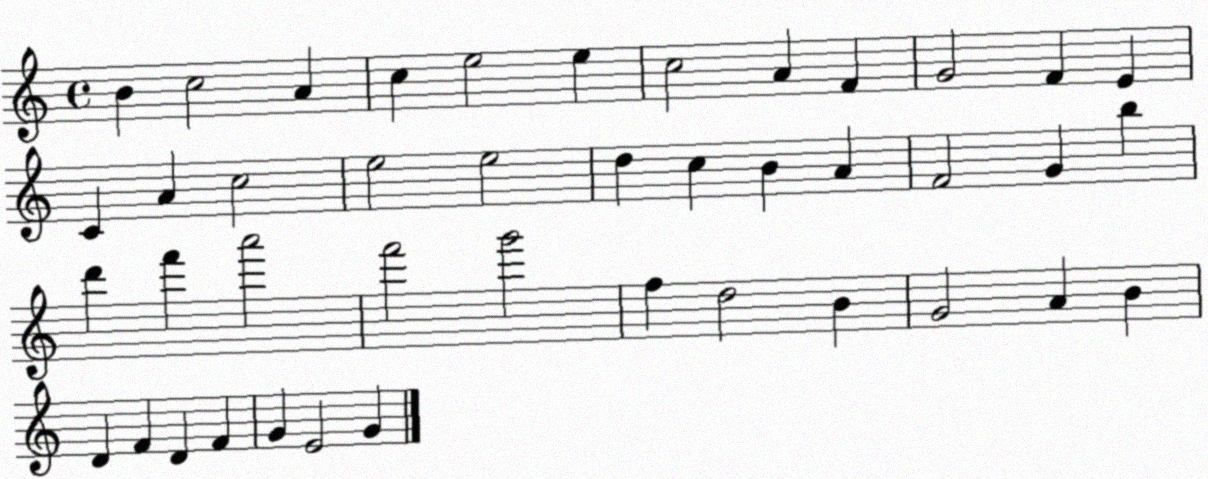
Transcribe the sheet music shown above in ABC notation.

X:1
T:
M:C
L:1/8
K:C
B2 c4 A2 | c2 e4 e2 | c4 A2 F2 | G4 F2 E2 |
C2 A2 c4 | e4 e4 | d2 c2 B2 A2 | F4 G2 b2 |
d'2 f'2 a'4 | f'4 g'4 | f2 d4 B2 | G4 A2 B2 |
D2 F2 D2 F2 | G2 E4 G2 |]